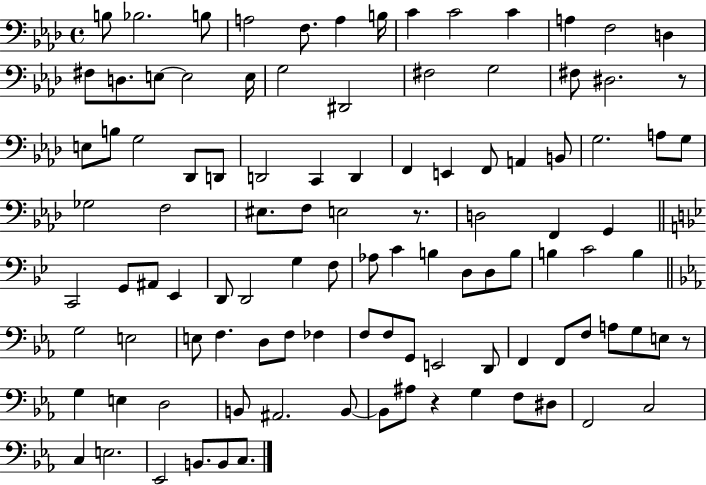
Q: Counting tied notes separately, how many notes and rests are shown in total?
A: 106